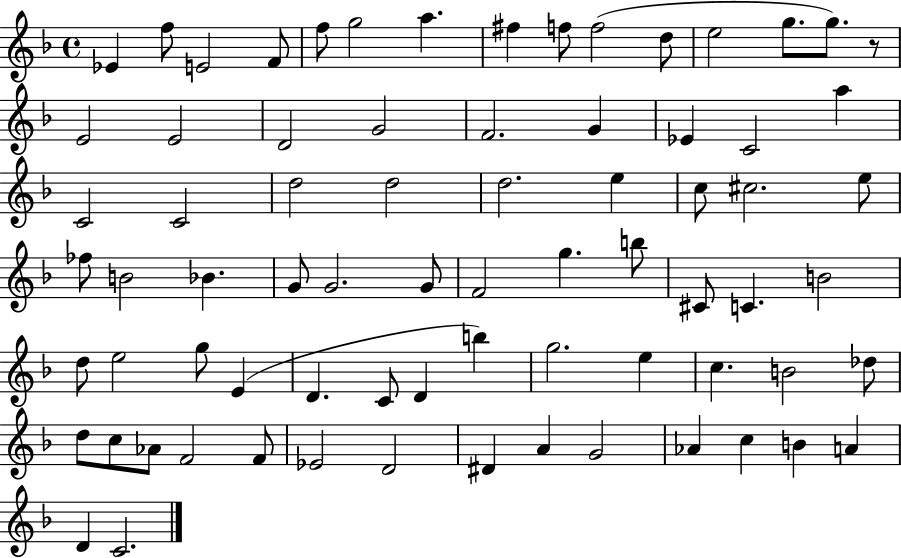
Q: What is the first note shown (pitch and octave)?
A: Eb4